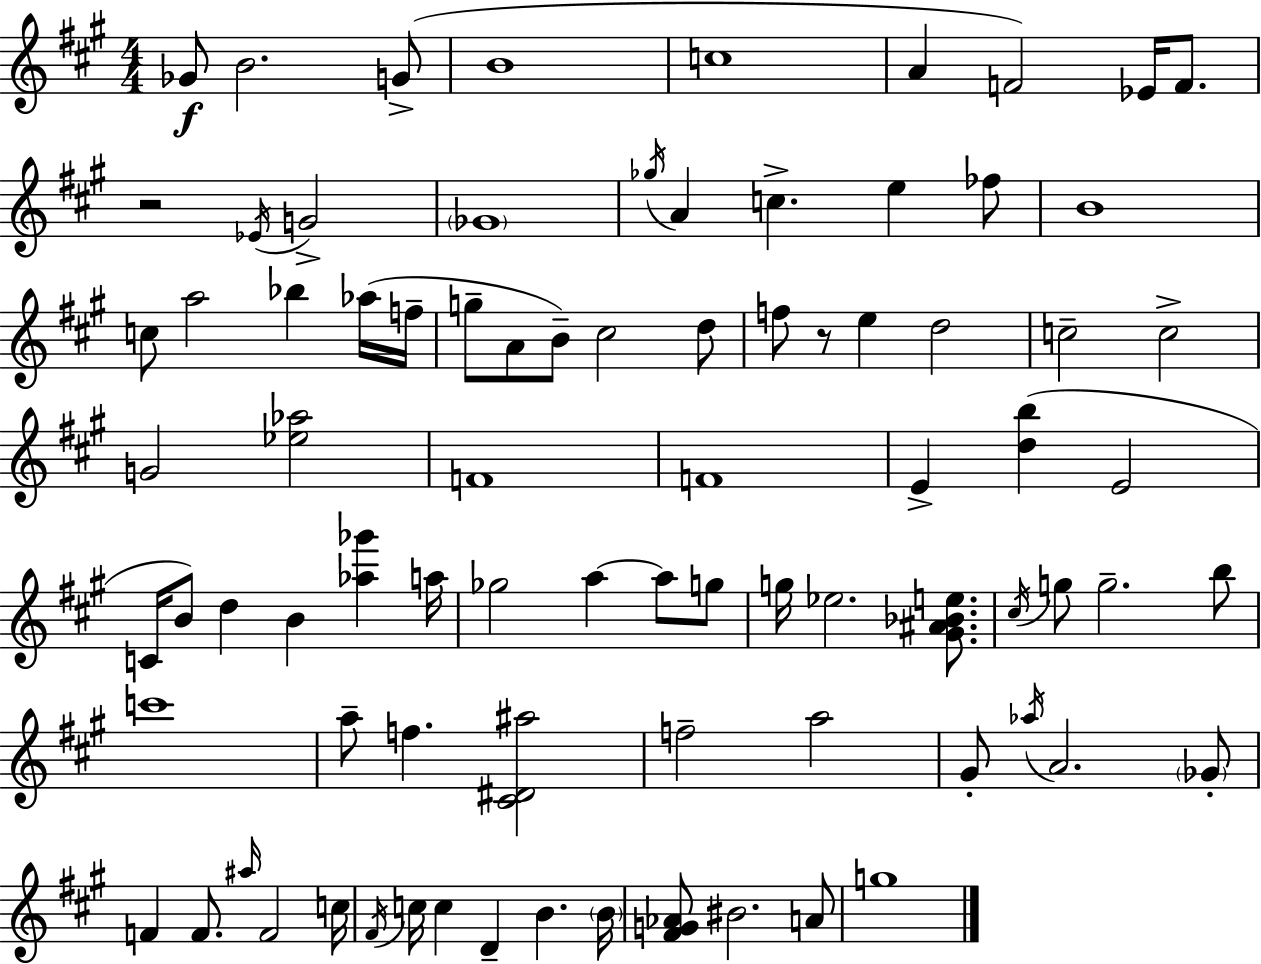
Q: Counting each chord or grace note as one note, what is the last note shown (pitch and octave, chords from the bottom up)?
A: G5